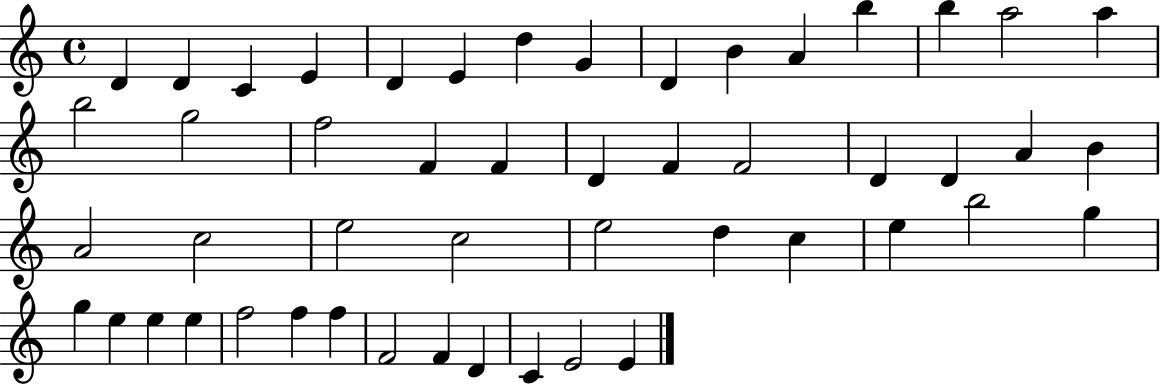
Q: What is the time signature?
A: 4/4